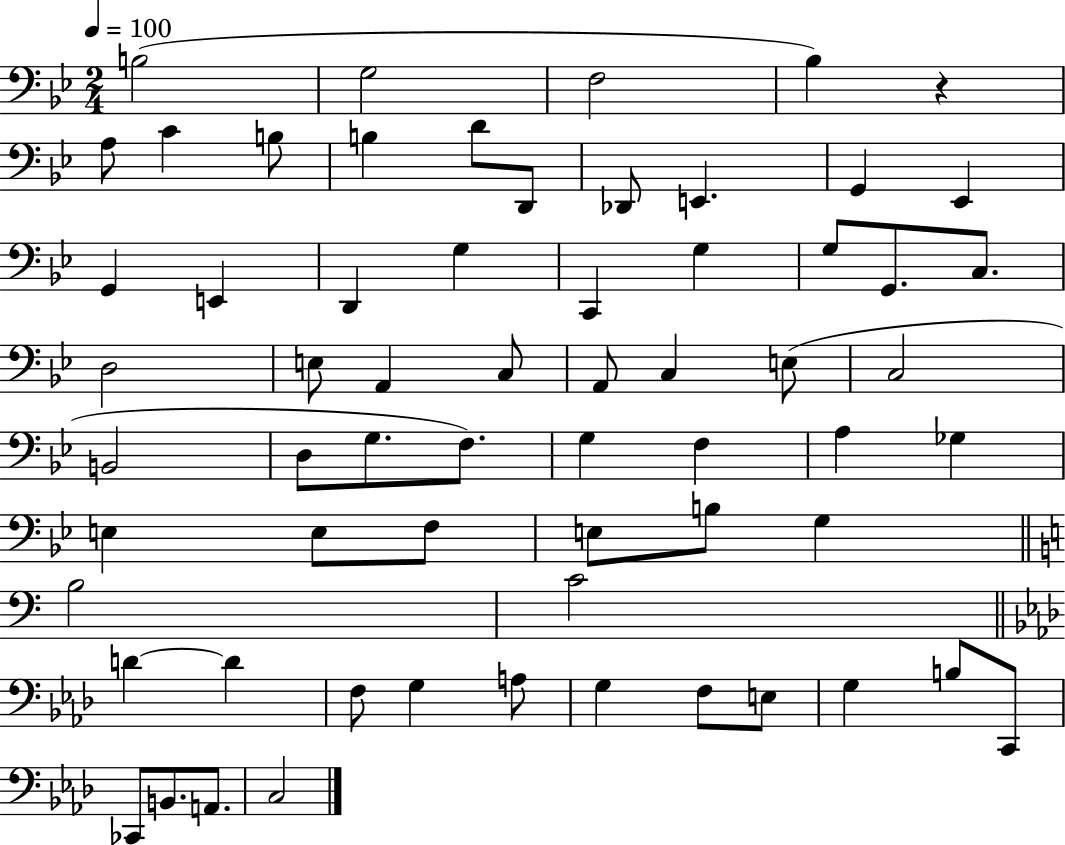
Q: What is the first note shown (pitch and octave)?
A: B3